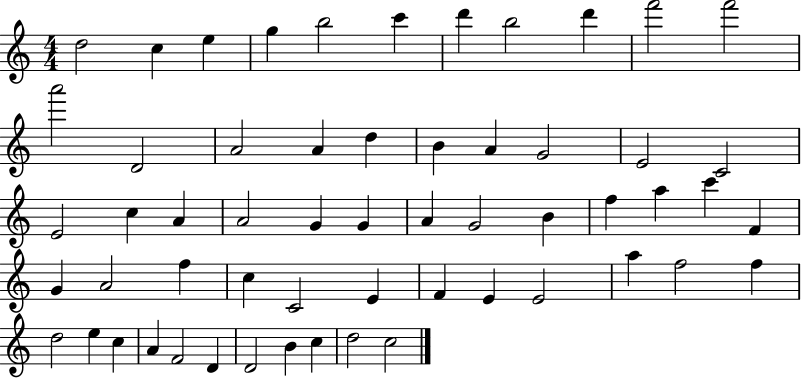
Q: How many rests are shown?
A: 0